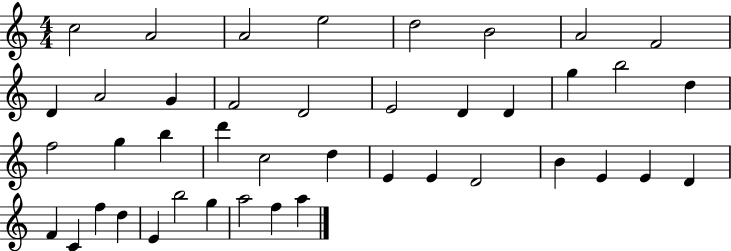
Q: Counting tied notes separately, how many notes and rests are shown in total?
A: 42